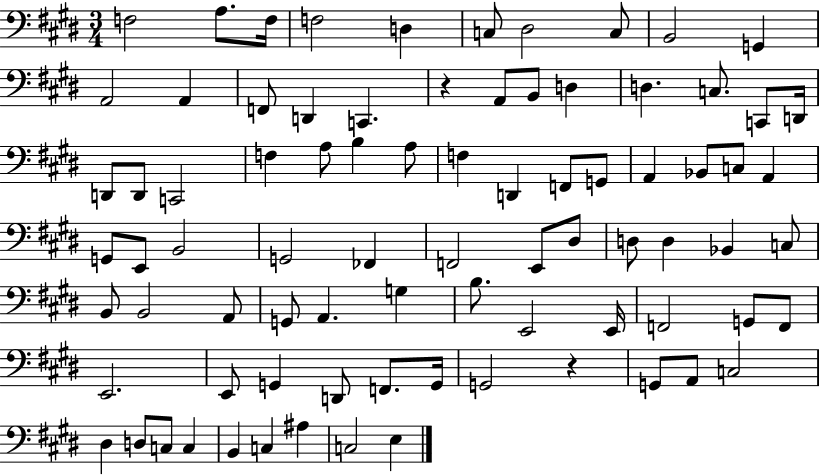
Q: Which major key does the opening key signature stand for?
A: E major